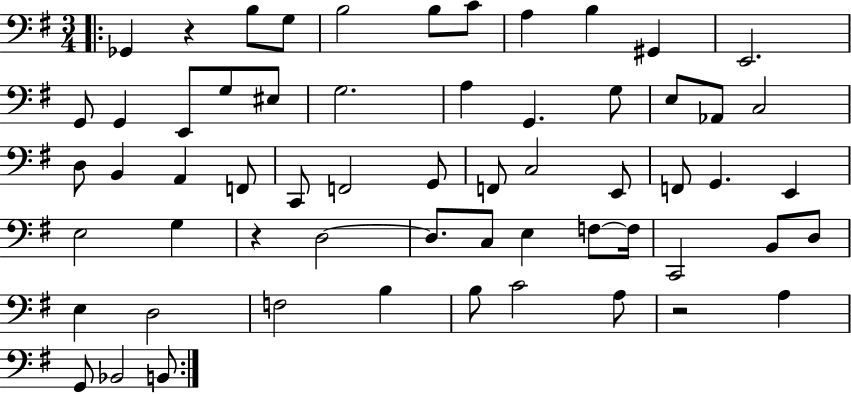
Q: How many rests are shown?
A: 3